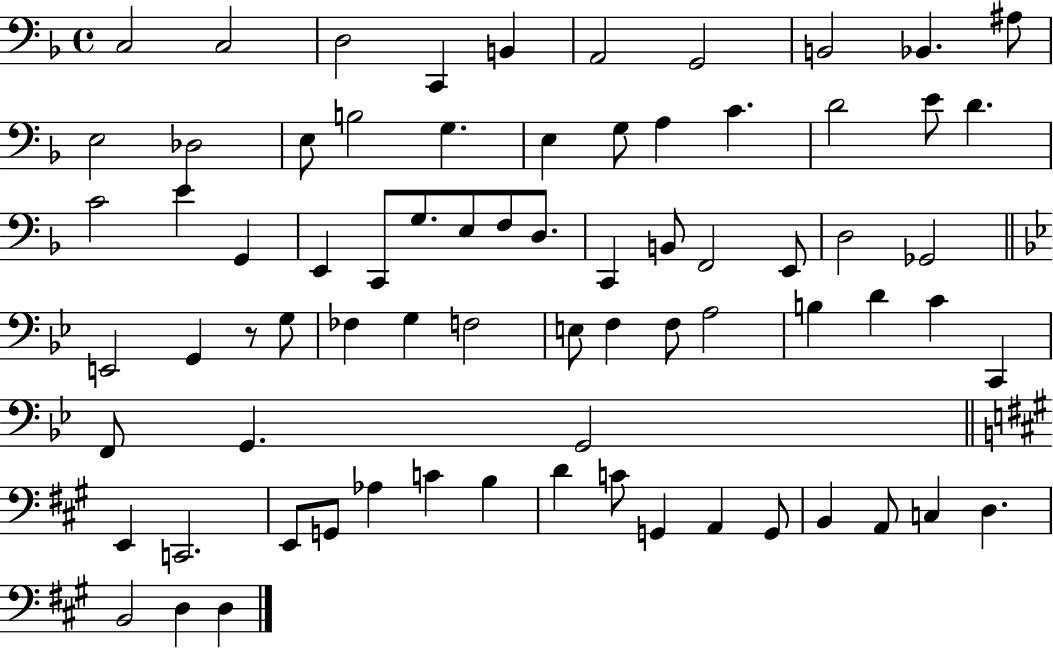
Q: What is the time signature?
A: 4/4